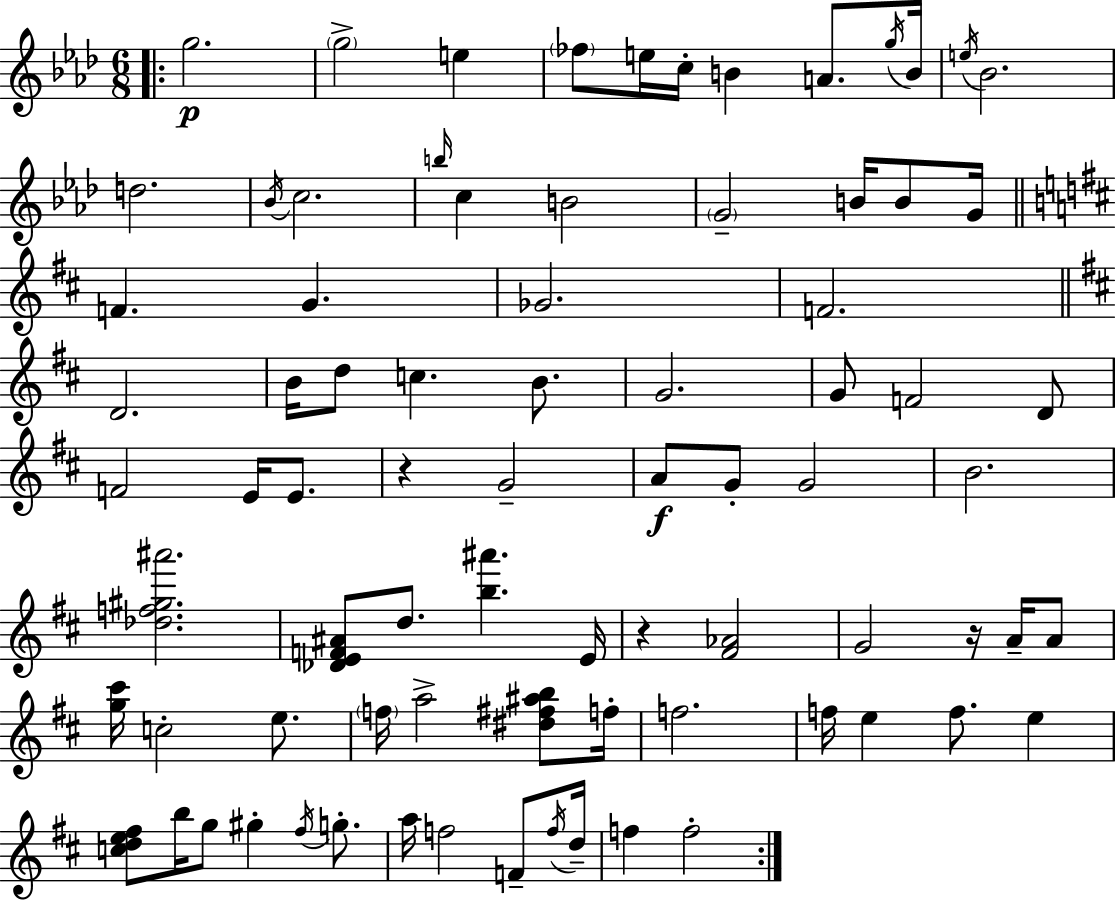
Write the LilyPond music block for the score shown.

{
  \clef treble
  \numericTimeSignature
  \time 6/8
  \key f \minor
  \repeat volta 2 { \bar ".|:" g''2.\p | \parenthesize g''2-> e''4 | \parenthesize fes''8 e''16 c''16-. b'4 a'8. \acciaccatura { g''16 } b'16 | \acciaccatura { e''16 } bes'2. | \break d''2. | \acciaccatura { bes'16 } c''2. | \grace { b''16 } c''4 b'2 | \parenthesize g'2-- b'16 b'8 g'16 | \break \bar "||" \break \key b \minor f'4. g'4. | ges'2. | f'2. | \bar "||" \break \key d \major d'2. | b'16 d''8 c''4. b'8. | g'2. | g'8 f'2 d'8 | \break f'2 e'16 e'8. | r4 g'2-- | a'8\f g'8-. g'2 | b'2. | \break <des'' f'' gis'' ais'''>2. | <des' e' f' ais'>8 d''8. <b'' ais'''>4. e'16 | r4 <fis' aes'>2 | g'2 r16 a'16-- a'8 | \break <g'' cis'''>16 c''2-. e''8. | \parenthesize f''16 a''2-> <dis'' fis'' ais'' b''>8 f''16-. | f''2. | f''16 e''4 f''8. e''4 | \break <c'' d'' e'' fis''>8 b''16 g''8 gis''4-. \acciaccatura { fis''16 } g''8.-. | a''16 f''2 f'8-- \acciaccatura { f''16 } d''16-- | f''4 f''2-. | }
}